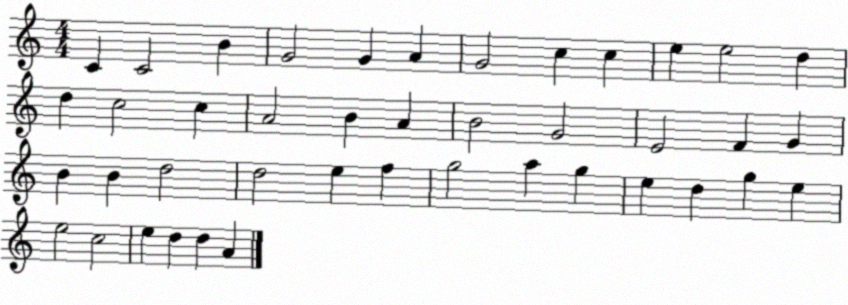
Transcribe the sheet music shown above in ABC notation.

X:1
T:
M:4/4
L:1/8
K:C
C2 C4 B2 | G4 G2 A2 | G4 c2 c2 | e2 e4 d2 |
d2 c4 c2 | A4 B2 A2 | B4 G4 | E4 F2 G2 |
B2 B2 d4 | d4 e2 f2 | g4 a2 g2 | e2 d2 g2 e2 |
e4 c4 | e2 d2 d2 A2 |]